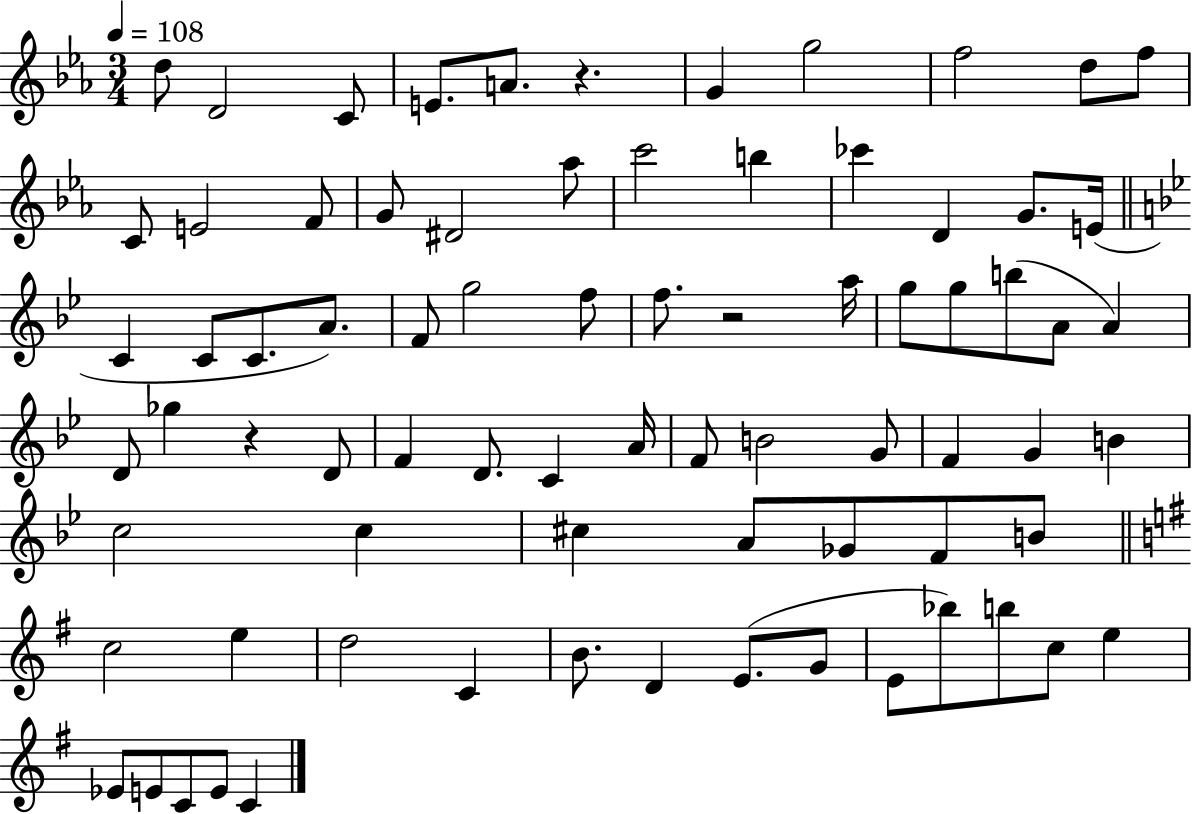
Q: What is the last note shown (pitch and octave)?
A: C4